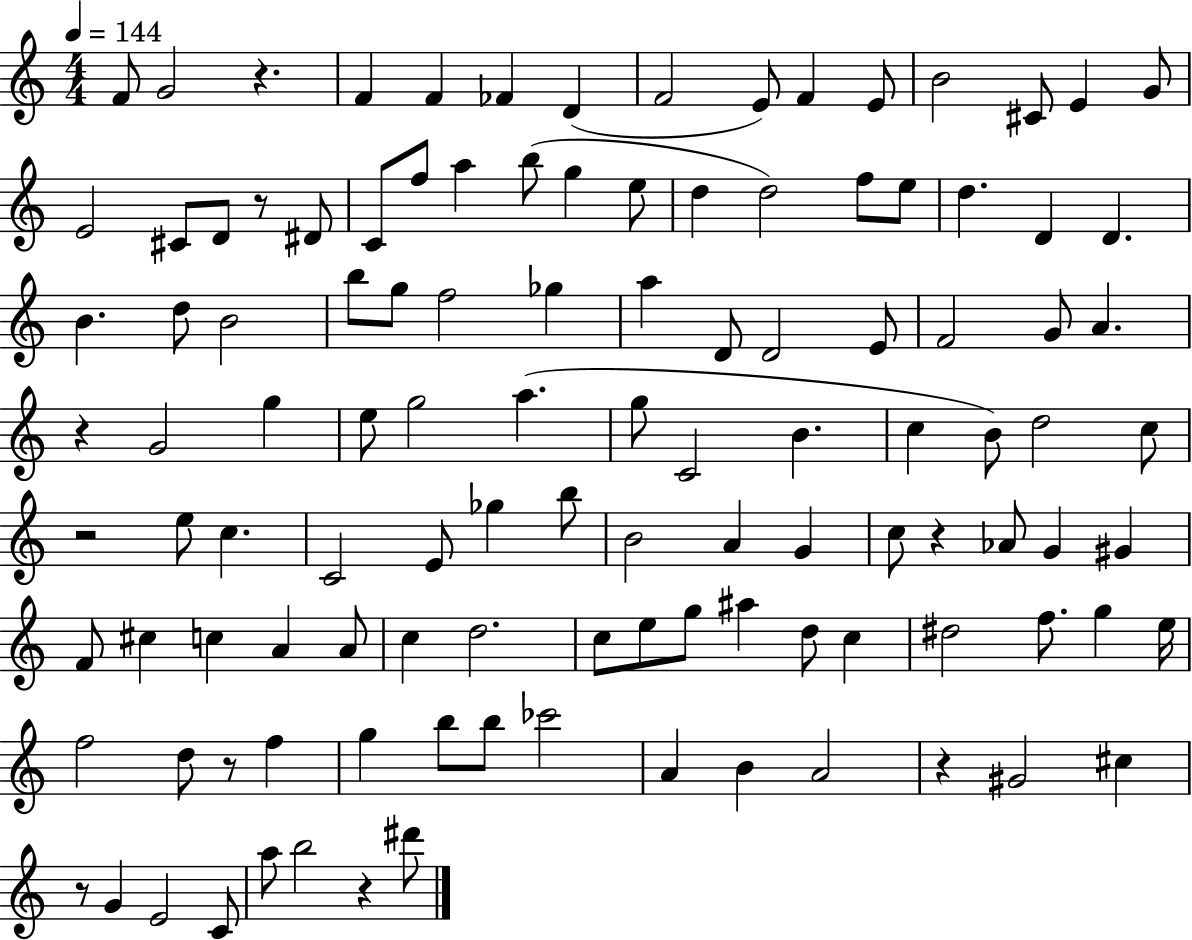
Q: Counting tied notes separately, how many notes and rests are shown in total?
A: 114